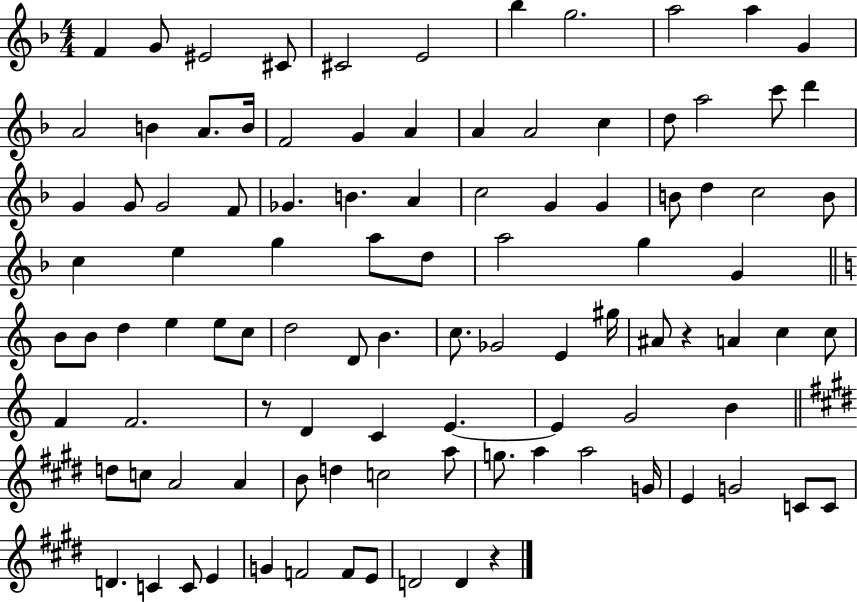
F4/q G4/e E#4/h C#4/e C#4/h E4/h Bb5/q G5/h. A5/h A5/q G4/q A4/h B4/q A4/e. B4/s F4/h G4/q A4/q A4/q A4/h C5/q D5/e A5/h C6/e D6/q G4/q G4/e G4/h F4/e Gb4/q. B4/q. A4/q C5/h G4/q G4/q B4/e D5/q C5/h B4/e C5/q E5/q G5/q A5/e D5/e A5/h G5/q G4/q B4/e B4/e D5/q E5/q E5/e C5/e D5/h D4/e B4/q. C5/e. Gb4/h E4/q G#5/s A#4/e R/q A4/q C5/q C5/e F4/q F4/h. R/e D4/q C4/q E4/q. E4/q G4/h B4/q D5/e C5/e A4/h A4/q B4/e D5/q C5/h A5/e G5/e. A5/q A5/h G4/s E4/q G4/h C4/e C4/e D4/q. C4/q C4/e E4/q G4/q F4/h F4/e E4/e D4/h D4/q R/q